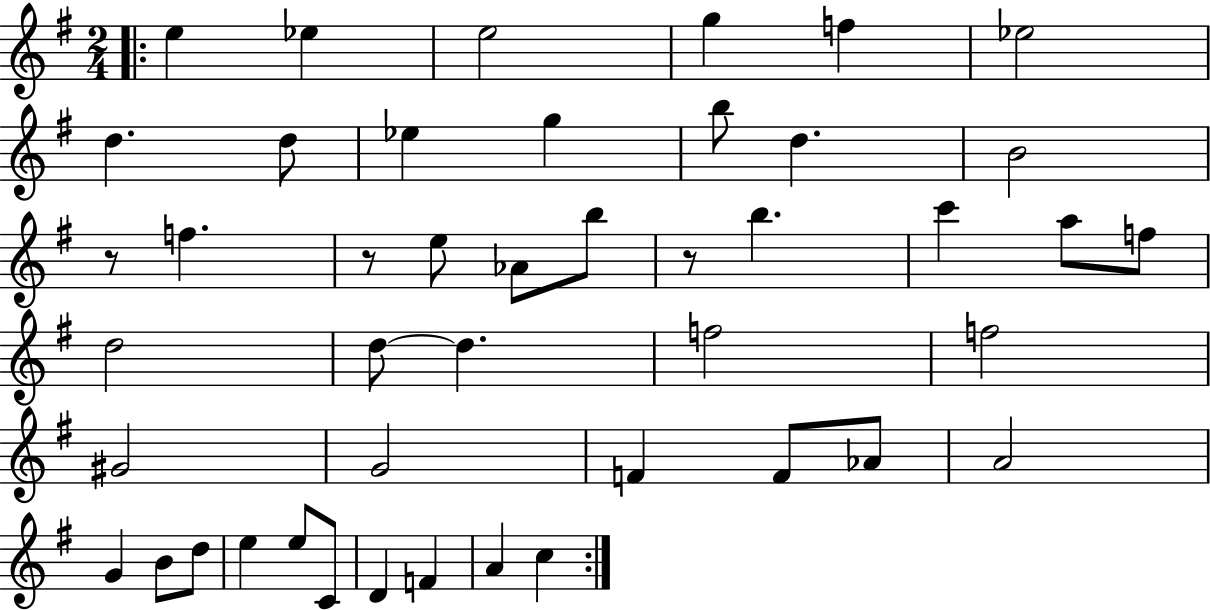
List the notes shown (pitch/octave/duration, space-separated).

E5/q Eb5/q E5/h G5/q F5/q Eb5/h D5/q. D5/e Eb5/q G5/q B5/e D5/q. B4/h R/e F5/q. R/e E5/e Ab4/e B5/e R/e B5/q. C6/q A5/e F5/e D5/h D5/e D5/q. F5/h F5/h G#4/h G4/h F4/q F4/e Ab4/e A4/h G4/q B4/e D5/e E5/q E5/e C4/e D4/q F4/q A4/q C5/q